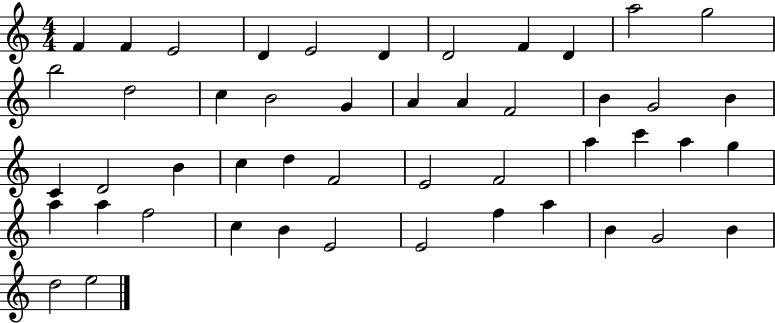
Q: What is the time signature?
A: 4/4